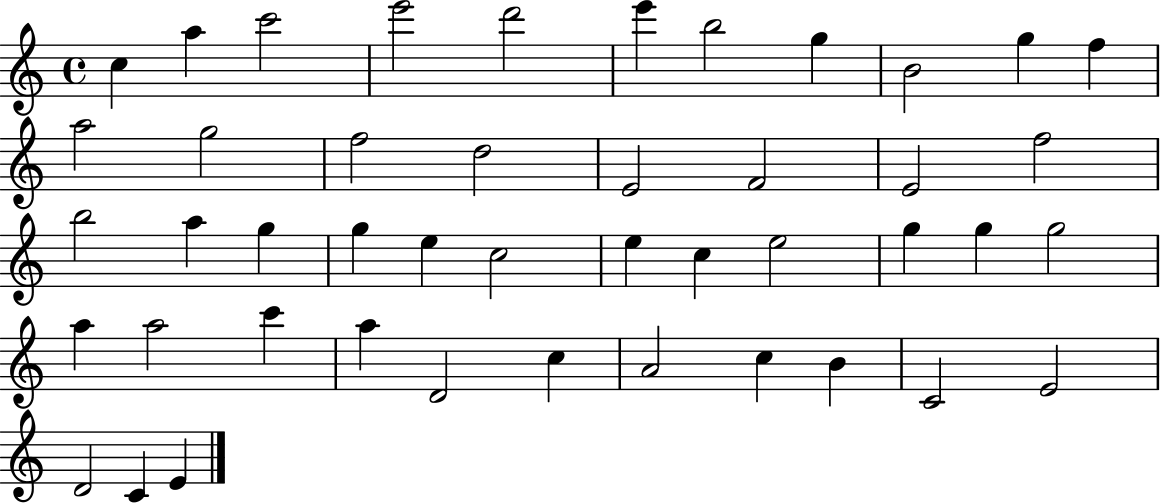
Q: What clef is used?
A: treble